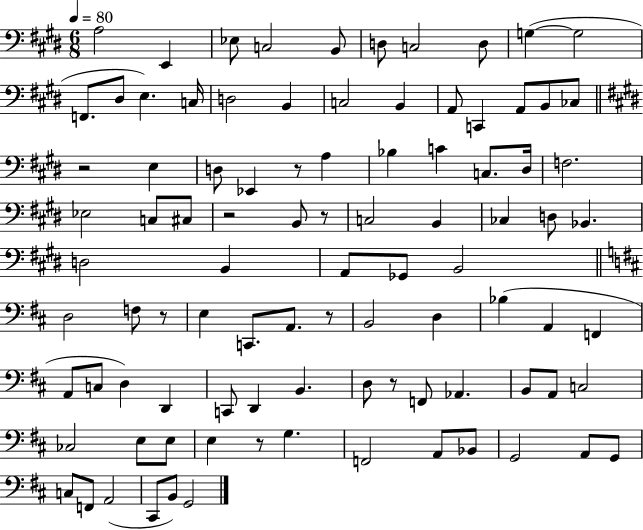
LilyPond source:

{
  \clef bass
  \numericTimeSignature
  \time 6/8
  \key e \major
  \tempo 4 = 80
  a2 e,4 | ees8 c2 b,8 | d8 c2 d8 | g4~( g2 | \break f,8. dis8 e4.) c16 | d2 b,4 | c2 b,4 | a,8 c,4 a,8 b,8 ces8 | \break \bar "||" \break \key e \major r2 e4 | d8 ees,4 r8 a4 | bes4 c'4 c8. dis16 | f2. | \break ees2 c8 cis8 | r2 b,8 r8 | c2 b,4 | ces4 d8 bes,4. | \break d2 b,4 | a,8 ges,8 b,2 | \bar "||" \break \key d \major d2 f8 r8 | e4 c,8. a,8. r8 | b,2 d4 | bes4( a,4 f,4 | \break a,8 c8 d4) d,4 | c,8 d,4 b,4. | d8 r8 f,8 aes,4. | b,8 a,8 c2 | \break ces2 e8 e8 | e4 r8 g4. | f,2 a,8 bes,8 | g,2 a,8 g,8 | \break c8 f,8 a,2( | cis,8 b,8) g,2 | \bar "|."
}